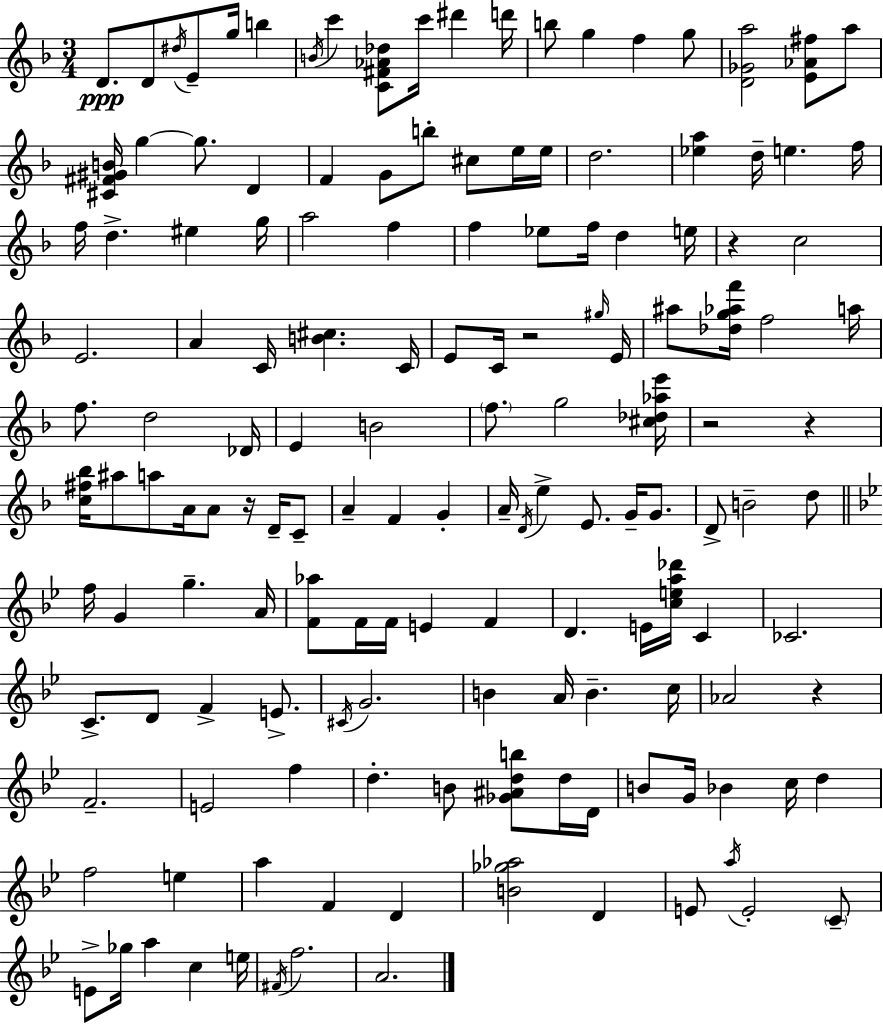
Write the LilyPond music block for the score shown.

{
  \clef treble
  \numericTimeSignature
  \time 3/4
  \key d \minor
  d'8.\ppp d'8 \acciaccatura { dis''16 } e'8-- g''16 b''4 | \acciaccatura { b'16 } c'''4 <c' fis' aes' des''>8 c'''16 dis'''4 d'''16 | b''8 g''4 f''4 g''8 | <d' ges' a''>2 <e' aes' fis''>8 a''8 | \break <cis' fis' gis' b'>16 g''4~ g''8. d'4 | f'4 g'8 b''8-. cis''8 e''16 e''16 | d''2. | <ees'' a''>4 d''16-- e''4. f''16 | \break f''16 d''4.-> eis''4 g''16 | a''2 f''4 | f''4 ees''8 f''16 d''4 e''16 | r4 c''2 | \break e'2. | a'4 c'16 <b' cis''>4. c'16 | e'8 c'16 r2 \grace { gis''16 } e'16 | ais''8 <des'' g'' aes'' f'''>16 f''2 a''16 | \break f''8. d''2 des'16 | e'4 b'2 | \parenthesize f''8. g''2 <cis'' des'' aes'' e'''>16 | r2 r4 | \break <c'' fis'' bes''>16 ais''8 a''8 a'16 a'8 r16 d'16-- c'8-- | a'4-- f'4 g'4-. | a'16-- \acciaccatura { d'16 } e''4-> e'8. g'16-- g'8. | d'8-> b'2-- d''8 | \break \bar "||" \break \key g \minor f''16 g'4 g''4.-- a'16 | <f' aes''>8 f'16 f'16 e'4 f'4 | d'4. e'16 <c'' e'' a'' des'''>16 c'4 | ces'2. | \break c'8.-> d'8 f'4-> e'8.-> | \acciaccatura { cis'16 } g'2. | b'4 a'16 b'4.-- c''16 | aes'2 r4 | \break f'2.-- | e'2 f''4 | d''4.-. b'8 <ges' ais' d'' b''>8 d''16 d'16 | b'8 g'16 bes'4 c''16 d''4 | \break f''2 e''4 | a''4 f'4 d'4 | <b' ges'' aes''>2 d'4 | e'8 \acciaccatura { a''16 } e'2-. \parenthesize c'8-- | \break e'8-> ges''16 a''4 c''4 e''16 | \acciaccatura { fis'16 } f''2. | a'2. | \bar "|."
}